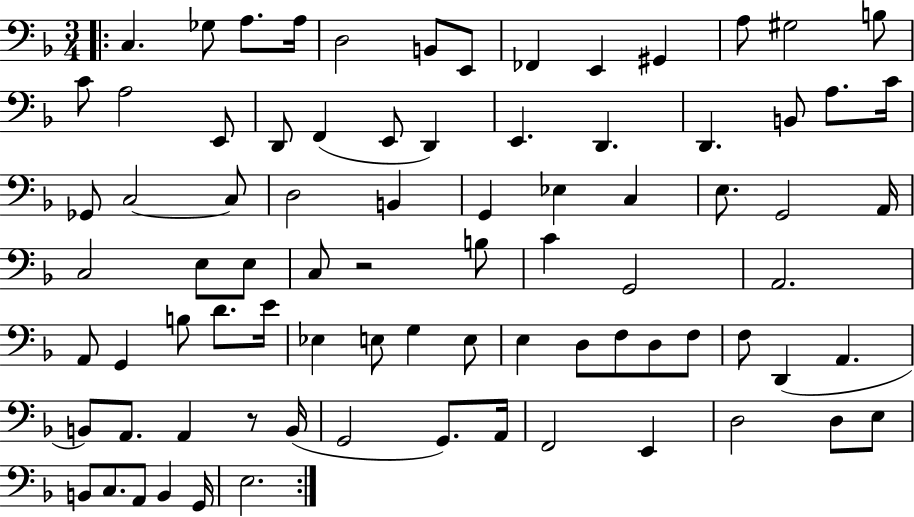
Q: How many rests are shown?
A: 2